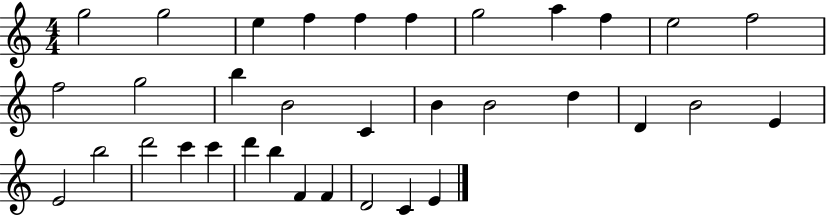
G5/h G5/h E5/q F5/q F5/q F5/q G5/h A5/q F5/q E5/h F5/h F5/h G5/h B5/q B4/h C4/q B4/q B4/h D5/q D4/q B4/h E4/q E4/h B5/h D6/h C6/q C6/q D6/q B5/q F4/q F4/q D4/h C4/q E4/q